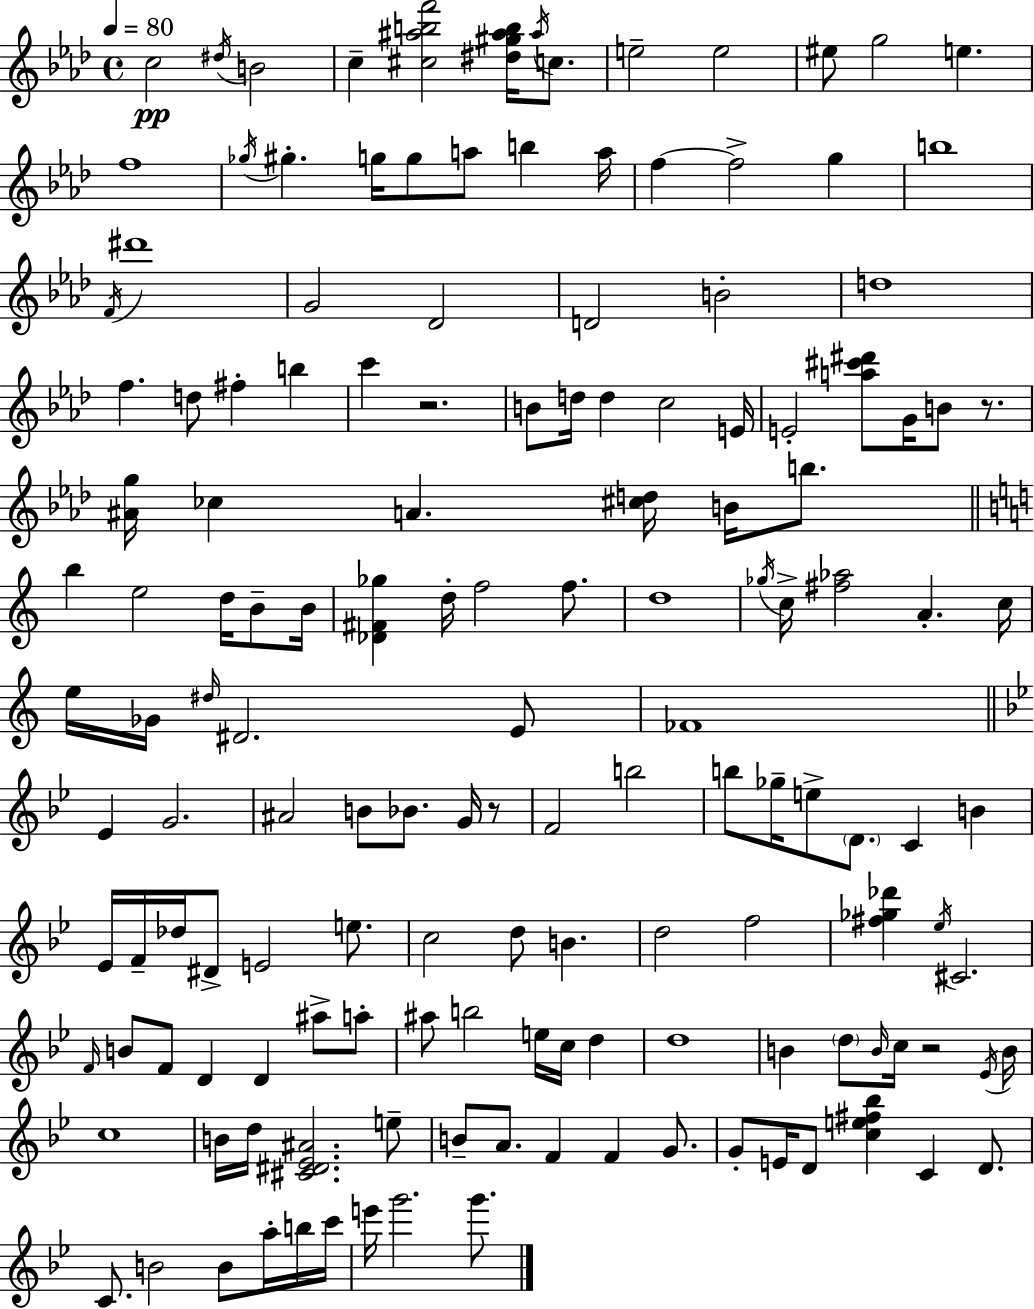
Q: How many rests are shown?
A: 4